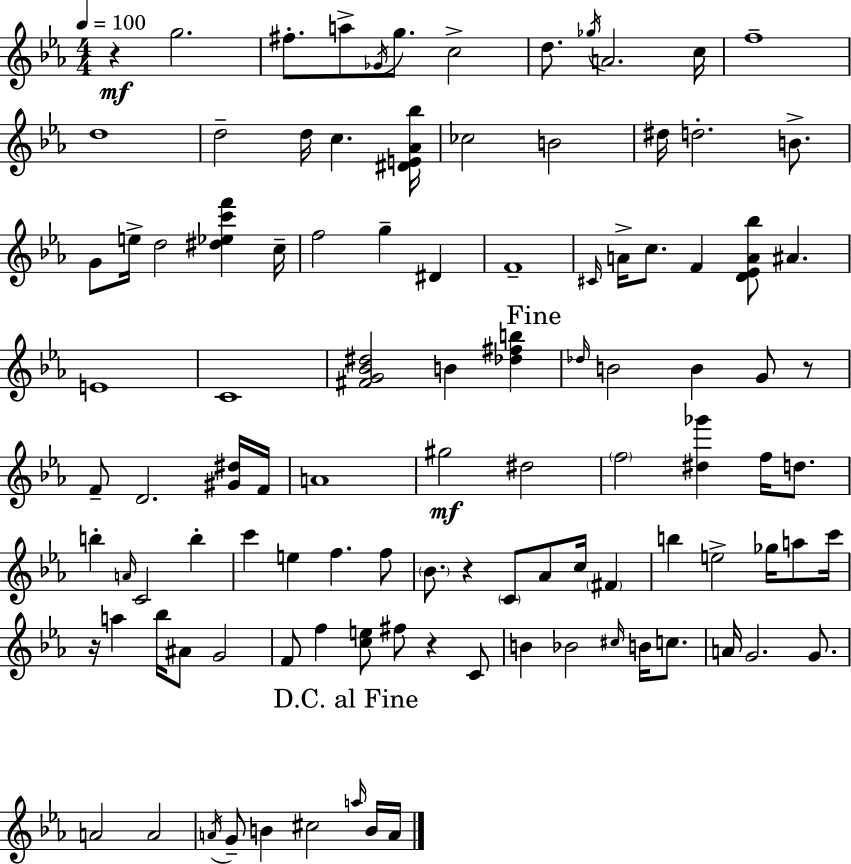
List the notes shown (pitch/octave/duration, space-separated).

R/q G5/h. F#5/e. A5/e {Gb4/s} G5/e. C5/h D5/e. {Gb5/s} A4/h. C5/s F5/w D5/w D5/h D5/s C5/q. [D#4,E4,Ab4,Bb5]/s Cb5/h B4/h D#5/s D5/h. B4/e. G4/e E5/s D5/h [D#5,Eb5,C6,F6]/q C5/s F5/h G5/q D#4/q F4/w {C#4/s} A4/s C5/e. F4/q [D4,Eb4,A4,Bb5]/e A#4/q. E4/w C4/w [F#4,G4,Bb4,D#5]/h B4/q [Db5,F#5,B5]/q {Db5/s} B4/h B4/q G4/e R/e F4/e D4/h. [G#4,D#5]/s F4/s A4/w G#5/h D#5/h F5/h [D#5,Gb6]/q F5/s D5/e. B5/q {A4/s} C4/h B5/q C6/q E5/q F5/q. F5/e Bb4/e. R/q C4/e Ab4/e C5/s F#4/q B5/q E5/h Gb5/s A5/e C6/s R/s A5/q Bb5/s A#4/e G4/h F4/e F5/q [C5,E5]/e F#5/e R/q C4/e B4/q Bb4/h {C#5/s} B4/s C5/e. A4/s G4/h. G4/e. A4/h A4/h {A4/s} G4/e B4/q C#5/h {A5/s} B4/s A4/s